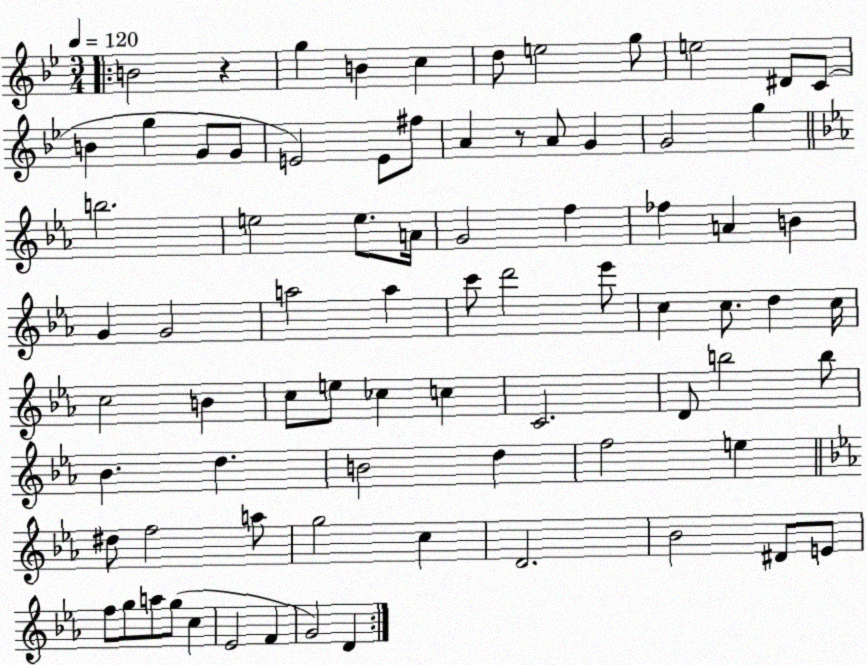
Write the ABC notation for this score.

X:1
T:
M:3/4
L:1/8
Q:1/4=120
K:Bb
|: =B4 z2 | g2 =B2 c2 | d =e4 g | =e4 ^D (C |
=B2 g2 G G | =E4) =E ^f | A2 z A G2 | G4 g2 ||
K:Cm
=b6 | =e4 =e3/2 =A/2 | G4 f2 | _f2 =A2 =B2 |
G2 G4 | =a4 =a2 | c' d'4 e' | c2 c3/2 d2 c/2 |
c4 =B2 | c =e _c2 =c2 | C6 | D =b4 =b |
B3 d3 | =B4 d2 | f4 =e2 ||
K:Eb
^d f4 =a | g4 c2 | D6 | B4 ^D =E |
f g =a (g c2 | E4 F2 | G4) D2 :|